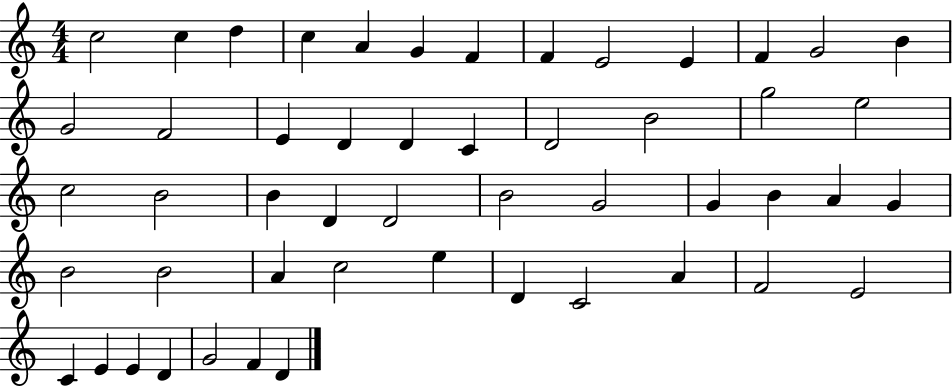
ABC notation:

X:1
T:
M:4/4
L:1/8
K:C
c4 c2 d2 | c2 A2 G2 F2 | F2 E4 E2 | F2 G4 B2 |
G4 F4 | E2 D2 D2 C2 | D4 B4 | g4 e4 |
c4 B4 | B2 D2 D4 | B4 G4 | G2 B2 A2 G2 |
B4 B4 | A2 c4 e2 | D2 C4 A2 | F4 E4 |
C2 E2 E2 D2 | G4 F2 D2 |]